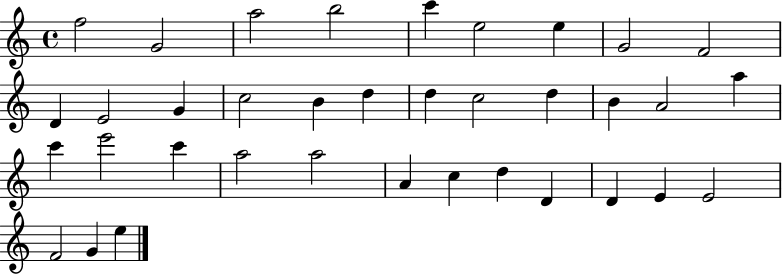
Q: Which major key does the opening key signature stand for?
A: C major